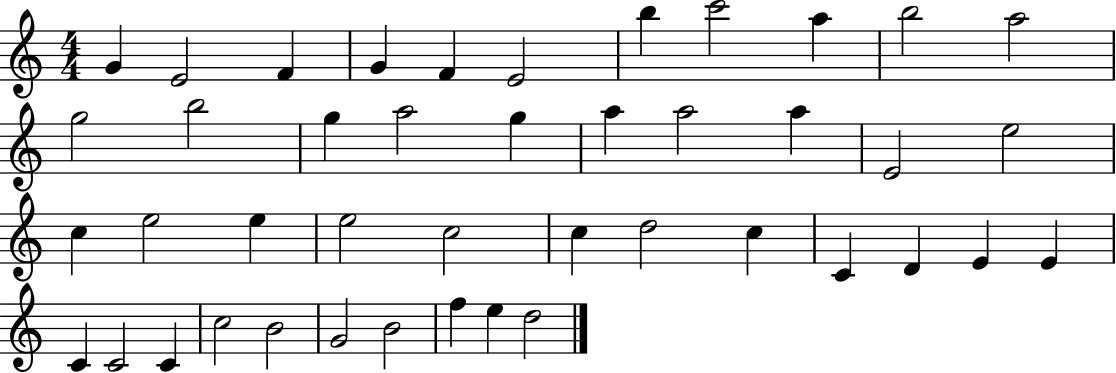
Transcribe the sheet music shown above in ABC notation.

X:1
T:
M:4/4
L:1/8
K:C
G2 E4 F2 | G2 F2 E4 | b2 c'4 a2 | b4 a4 |
g4 b4 | g2 a4 g2 | a2 a4 a2 | E4 e4 |
c2 e4 e2 | e4 c4 | c2 d4 c2 | C2 D2 E2 E2 |
C2 C4 C2 | c4 B4 | G4 B4 | f2 e2 d4 |]